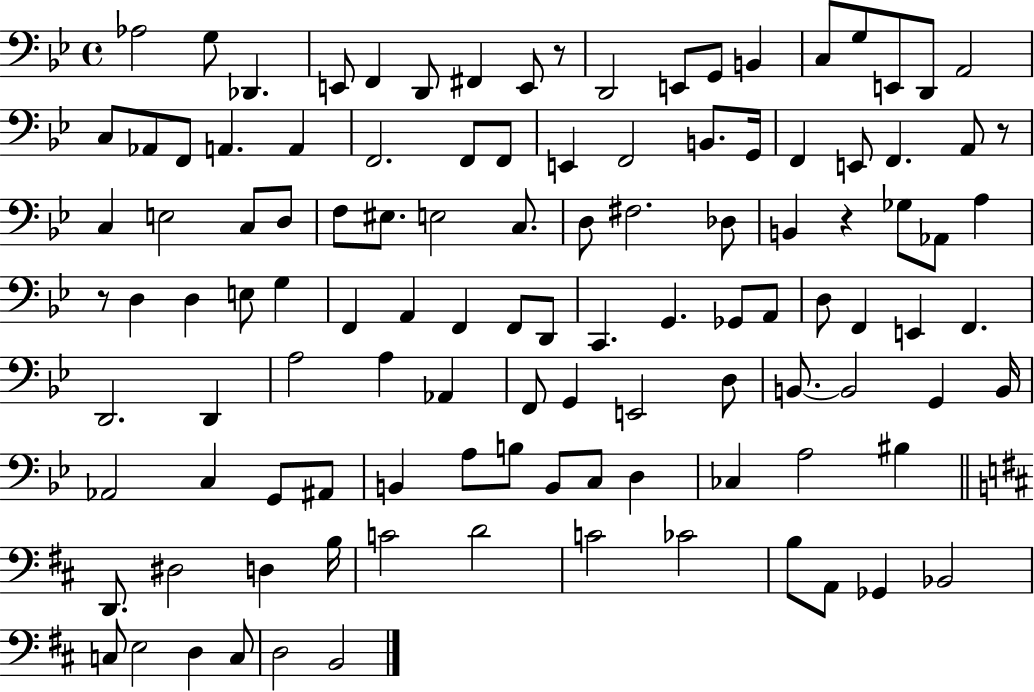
X:1
T:
M:C
L:1/8
K:Bb clef=bass
_A,4 G, _D,,3 | =E,, F,,2 D,, ^F,,2 =E,, z | D,,4 =E,, G,, =B,,2 | C, G, =E,, D,, A,,4 |
C, _A,, F,, =A,,3 =A,,2 | F,,6 F,, F,, | =E,,2 F,,4 =B,,3/2 G,,/2 | F,,2 =E,, F,,3 A,, z |
C,2 =E,4 C, D, | F, ^E,3/2 =E,4 C,3/2 | D, ^F,6 _D, | =B,,2 z2 _G, _A,, =A,2 |
z D,2 D,2 =E, G,2 | F,,2 A,,2 F,,2 F,, D,, | C,,3 G,,3 _G,, A,, | D, F,,2 =E,,2 F,,3 |
D,,6 D,,2 | A,4 A,2 _A,,2 | F,, G,,2 =E,,4 D, | =B,,3/2- =B,,4 G,,2 =B,,/2 |
_A,,4 C,2 G,, ^A,, | =B,,2 A, =B, =B,, C, D,2 | _C,2 A,4 ^B,2 ||
K:D clef=bass
D,,3/2 ^D,4 =D,2 B,/2 | =C4 D4 | =C4 _C4 | B, A,, _G,,2 _B,,4 |
=C, E,4 D,2 =C, | D,4 B,,4 |]